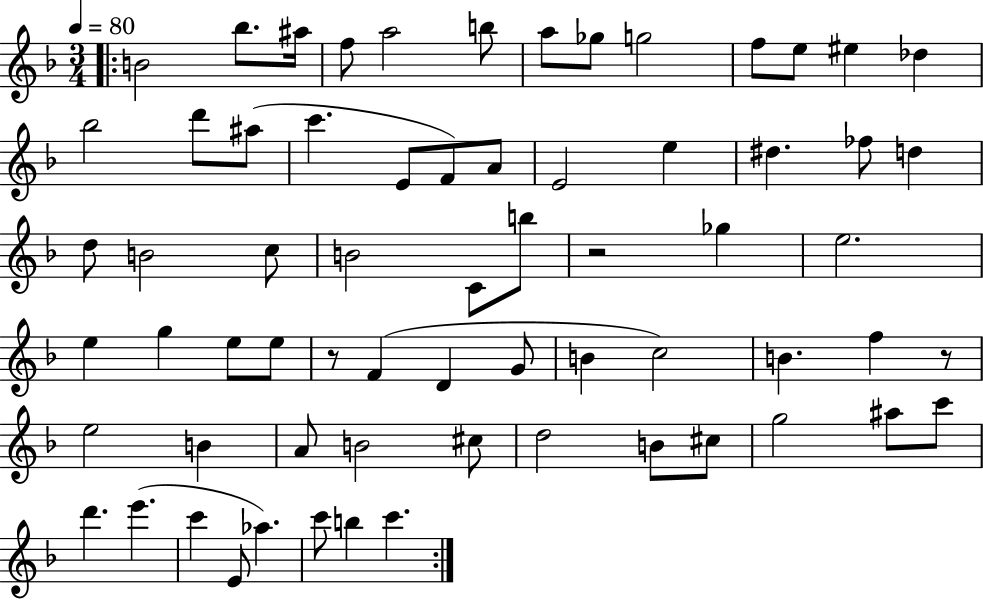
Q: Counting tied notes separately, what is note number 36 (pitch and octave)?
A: E5